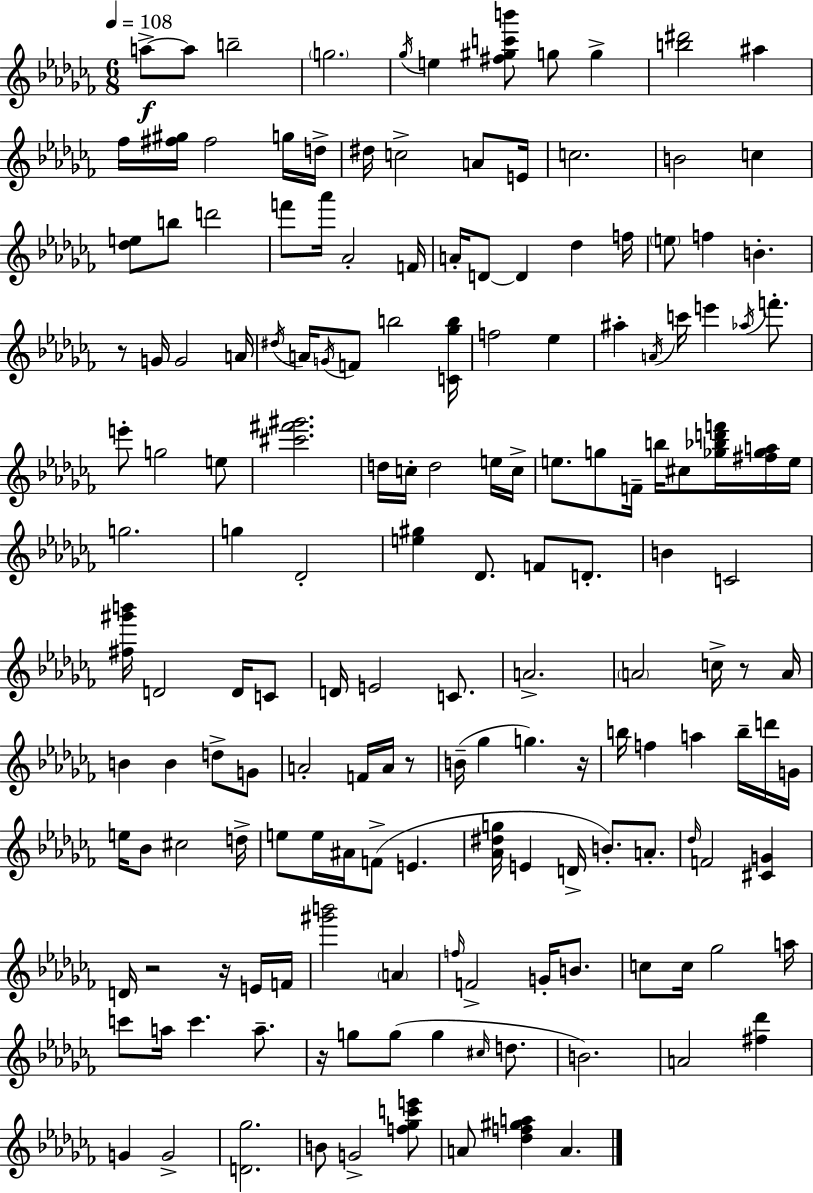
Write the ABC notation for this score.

X:1
T:
M:6/8
L:1/8
Q:1/4=108
K:Abm
!f!!accent!=a- =a !tenuto!=b4 | =g6 | {/g/2} =e2 [^f^g=c'=b'] =g !accent!=g2 | [=b^d']4 ^a2 |
f/2 [^f^g]/2 ^f4 =g/2 !accent!=d/2 | ^d/2 !accent!=c4 =A =E/2 | =c6 | =B4 =c2 |
[d=e] =b =d'4 | =f' a'/2 .A4 =F/2 | .=A/2 =D- =D2 _d2 =f/2 | =e =f2 .=B3 |
z =G/2 =G4 =A/2 | {/^d/2} =A/2 {/=G/2} =F =b4 [=C_g=b]/2 | =f4 e2 | .^a2 {/=A/2} =c'/2 =e'2 {/_a/2} .=f'3/2 |
.=e' =g4 =e | [^c'^f'^g']6 | =d/2 .=c/2 =d4 =e/2 !accent!=c/2 | =e3/2 =g !tenuto!=F/2 =b/2 ^c [_g_b=d'=f']/2 [^f_g=a]/2 =e/2 |
=g6 | =g2 .D4 | [=e^g]2 D3/2 =F .=D3/2 | =B2 =C4 |
[^f^g'=b']/2 =D4 =D/2 =C | =D/2 =E4 =C3/2 | !accent!=A6 | =A4 !accent!=c/2 z =A/2 |
=B2 =B2 !accent!=d =G | .=A4 =F/2 =A/2 z | (!tenuto!=B/2 g2 =g3) z/2 | =b/2 =f2 =a2 !tenuto!=b/2 =d'/2 =G/2 |
=e/2 B ^c4 !accent!=d/2 | =e =e/2 ^A/2 (!accent!=F =E3 | [A^d=g]/2 =E2 !accent!=D/2 .=B3/2) .=A3/2 | {d/2} =F4 [^C=G]2 |
=D/2 z4 z/2 =E/2 =F/2 | [^g'=b']4 =A2 | {=f/2} !accent!=F4 .=G/2 =B3/2 | =c =c/2 g4 =a/2 |
=c' =a/2 =c'3 !tenuto!=a3/2 | z/2 =g (=g =g2 {^c/2} =d3/2 | =B6) | =A4 [^fd']2 |
=G2 !accent!=G4 | [=Dg]6 | =B !accent!=G4 [=f_g=c'=e'] | =A [d=f^g=a]2 =A3 |]